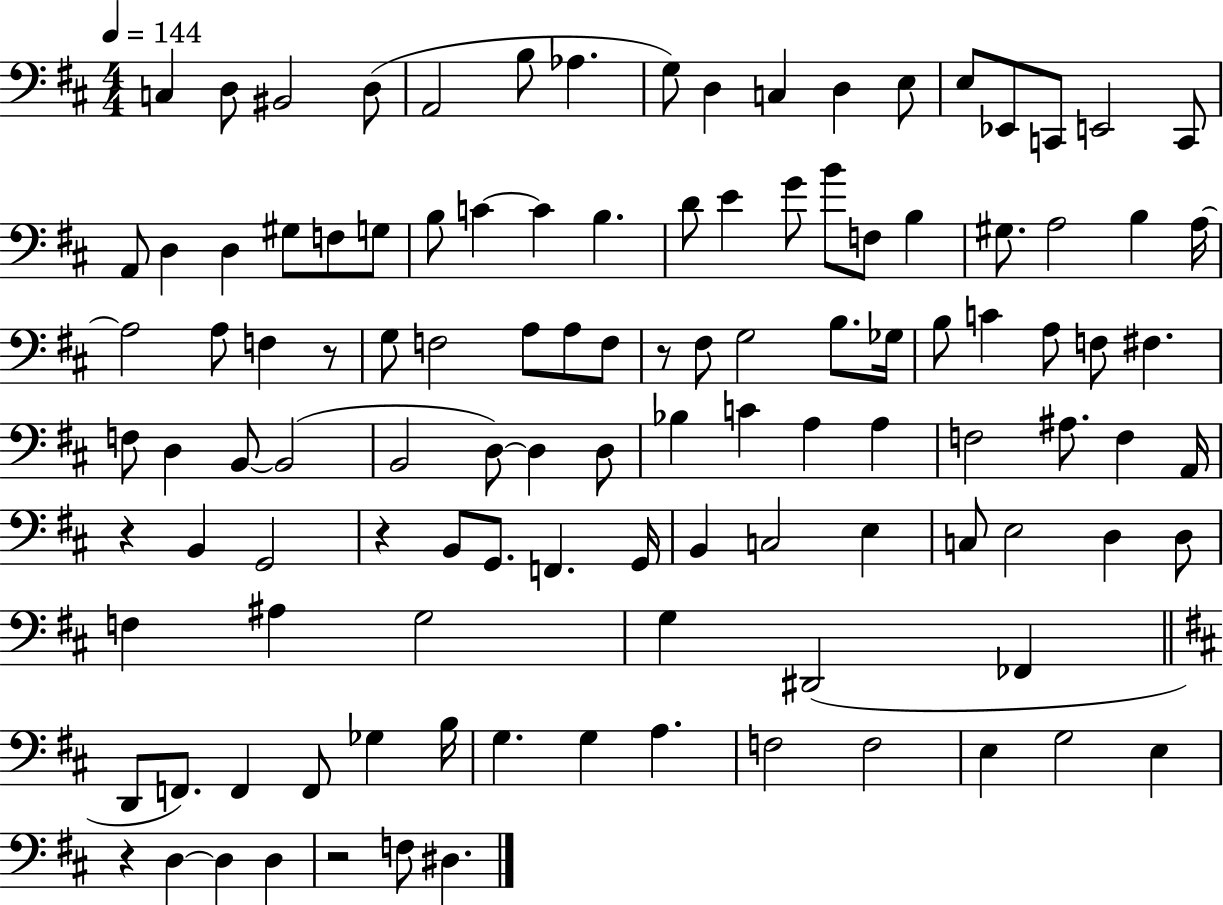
X:1
T:
M:4/4
L:1/8
Q:1/4=144
K:D clef=bass
=C,2 D, ^B,,4 (D, | A,,4 B, _A,3 | G,) D,2 =C,2 D,2 E, | E, _E,, =C,, =E,,4 =C,, |
A,, D,2 D,2 ^G, =F, =G, | B, =C2- =C2 B,3 | D E2 G B =F, B,2 | ^G,3/2 A,4 B,2 A,/2- |
A,4 A, =F,2 z | G, =F,4 A, A, =F, | z F, G,4 B,3/2 _G,/2 | B, =C2 A, =F, ^F,3 |
=F, D,2 B,,- (B,,4 | B,,4 D,-) D,2 D, | _B,2 =C2 A,2 A,2 | =F,4 ^A,3/2 =F,2 =A,,/2 |
z2 B,,2 G,,4 | z2 B,, G,,3/2 =F,,3 G,,/2 | B,,2 =C,4 E,2 | =C, E,4 D,2 D, |
=F,2 ^A,2 G,4 | G,2 (^D,,4 _F,,2 ||
K:D clef=bass
D,, =F,,3/2) =F,,2 =F,, _G,2 B,/2 | G,3 G,2 A,3 | =F,4 =F,4 | E,2 G,4 E,2 |
z2 D,2- D,2 D,2 | z4 =F, ^D,3 |]